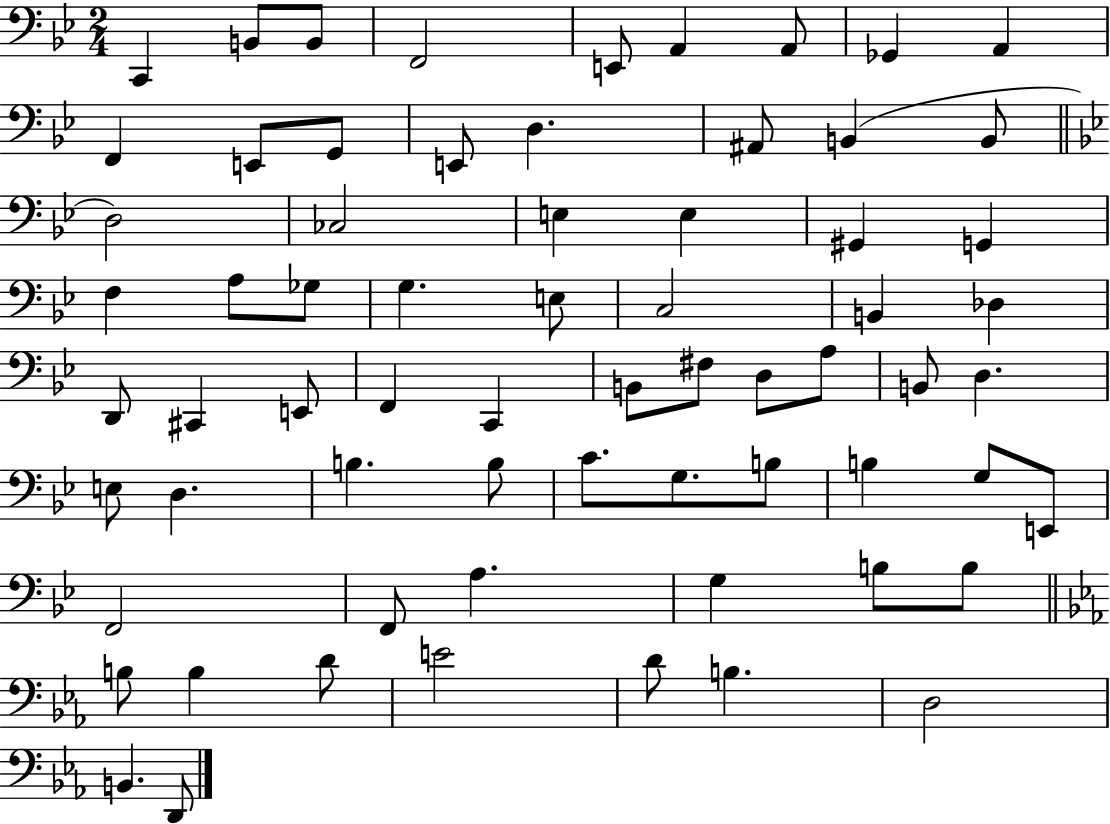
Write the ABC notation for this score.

X:1
T:
M:2/4
L:1/8
K:Bb clef=bass
C,,2 =B,, =B,, | F,,4 | =E,, A,,2 A,, | _G,,2 A,,2 |
F,,2 =E,, G,, | =E,, D,3 | ^A,, (=B,,2 =B,, ||
K:Bb clef=bass
D,4) | _C,4 | =E,2 =E,2 | ^G,,2 =G,,2 |
F,2 A, _G, | G,3 =E, | C,4 | =B,,2 _D,2 |
D,, ^C,,2 =E,, | F,,2 C,,2 | =B,, ^F, D, A, | =B,, D,3 |
=E, D,3 | =B,3 =B, | C3/2 G,3/2 =B, | =B,2 G, =E,, |
F,,4 | F,, A,3 | G,2 =B, =B, ||
K:Cm clef=bass
=B, =B,2 D | =E4 | D =B,3 | D,4 |
=B,,3 D,, |]